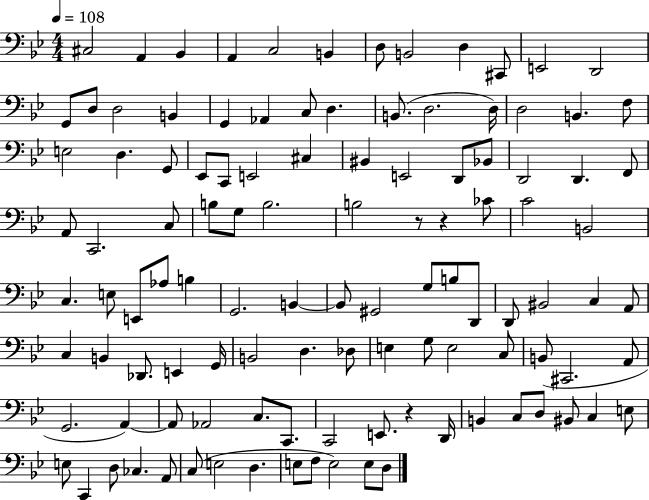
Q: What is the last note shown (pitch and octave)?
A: D3